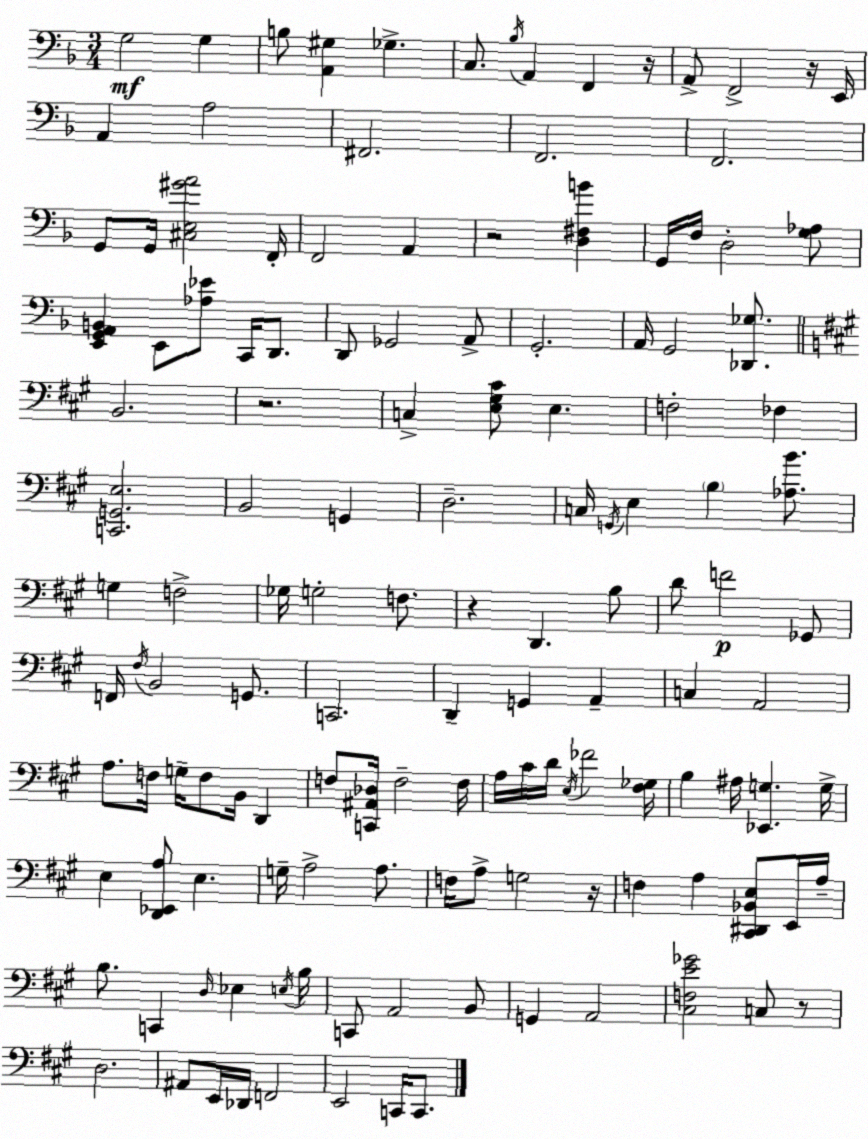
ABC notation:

X:1
T:
M:3/4
L:1/8
K:Dm clef=bass
!mf!G,4 G,2 | =B, [A,,^G,]2 !accent!_G,3 | C,3/2 {/B,/2} A,,2 F,,2 z/2 | !accent!A,, !accent!F,,4 z/2 E,,/2 |
A,,2 A,4 | ^F,,6 | F,,6 | F,,6 |
G,, G,,/2 [^C,E,^GA]4 .F,,/2 | F,,4 A,,2 | z4 [D,^F,=B]2 | G,,/2 F,/2 .D,4 [G,_A,] |
[E,,G,,A,,=B,,]2 E,, [_A,_E] C,,/2 D,,3/2 | D,, _G,,4 !accent!A,, | .G,,6 | A,,/2 G,,4 [_D,,_G,]3/2 ||
K:A clef=bass
B,,6 | z6 | !accent!=C,2 [E,G,^C] E,3 | .=F,4 _F,2 |
[=C,,=G,,E,]6 | B,,4 =G,,2 | !tenuto!D,6 | =C,/2 {/=G,,/2} E,2 B,2 [_A,B]3/2 |
=G,2 !accent!=F,4 | _G,/2 .=G,4 =F,3/2 | z2 D,,3 B, | D !p!=F4 _G,, |
=F,,/2 {/^F,/2} B,,4 =G,,3/2 | =C,,6 | !tenuto!D,,2 =G,,2 !tenuto!A,,2 | =C,2 A,,4 |
A,3/2 =F,/2 !tenuto!=G,/2 =F, B,,/2 D,,2 | =F, [=C,,^A,,_D,]/2 !tenuto!=F,4 =F,/2 | A,/2 C/2 D/2 {/E,/2} _F4 [^F,_G,]/2 | B,2 ^A,/2 [_E,,=G,]3 !accent!=G,/2 |
E,2 [D,,_E,,A,] =E,3 | !tenuto!=G,/2 !accent!A,4 A,3/2 | =F,/2 !accent!A, =G,4 z/2 | =F,2 A,2 [C,,^D,,_B,,E,] E,,/2 !tenuto!A,/2 |
B,3/2 =C,,2 {D,/2} _E,2 {/=E,/2} B,/2 | =C,, A,,4 B,, | =G,,2 A,,4 | [C,=F,E_G]4 =C, z |
D,6 | ^A,, E,,/2 _D,,/2 =F,,4 | E,,4 =C,,/2 =C,,3/2 |]